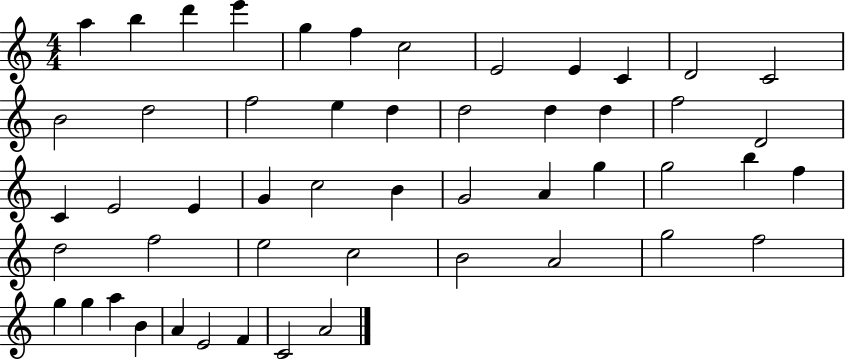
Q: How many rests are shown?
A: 0